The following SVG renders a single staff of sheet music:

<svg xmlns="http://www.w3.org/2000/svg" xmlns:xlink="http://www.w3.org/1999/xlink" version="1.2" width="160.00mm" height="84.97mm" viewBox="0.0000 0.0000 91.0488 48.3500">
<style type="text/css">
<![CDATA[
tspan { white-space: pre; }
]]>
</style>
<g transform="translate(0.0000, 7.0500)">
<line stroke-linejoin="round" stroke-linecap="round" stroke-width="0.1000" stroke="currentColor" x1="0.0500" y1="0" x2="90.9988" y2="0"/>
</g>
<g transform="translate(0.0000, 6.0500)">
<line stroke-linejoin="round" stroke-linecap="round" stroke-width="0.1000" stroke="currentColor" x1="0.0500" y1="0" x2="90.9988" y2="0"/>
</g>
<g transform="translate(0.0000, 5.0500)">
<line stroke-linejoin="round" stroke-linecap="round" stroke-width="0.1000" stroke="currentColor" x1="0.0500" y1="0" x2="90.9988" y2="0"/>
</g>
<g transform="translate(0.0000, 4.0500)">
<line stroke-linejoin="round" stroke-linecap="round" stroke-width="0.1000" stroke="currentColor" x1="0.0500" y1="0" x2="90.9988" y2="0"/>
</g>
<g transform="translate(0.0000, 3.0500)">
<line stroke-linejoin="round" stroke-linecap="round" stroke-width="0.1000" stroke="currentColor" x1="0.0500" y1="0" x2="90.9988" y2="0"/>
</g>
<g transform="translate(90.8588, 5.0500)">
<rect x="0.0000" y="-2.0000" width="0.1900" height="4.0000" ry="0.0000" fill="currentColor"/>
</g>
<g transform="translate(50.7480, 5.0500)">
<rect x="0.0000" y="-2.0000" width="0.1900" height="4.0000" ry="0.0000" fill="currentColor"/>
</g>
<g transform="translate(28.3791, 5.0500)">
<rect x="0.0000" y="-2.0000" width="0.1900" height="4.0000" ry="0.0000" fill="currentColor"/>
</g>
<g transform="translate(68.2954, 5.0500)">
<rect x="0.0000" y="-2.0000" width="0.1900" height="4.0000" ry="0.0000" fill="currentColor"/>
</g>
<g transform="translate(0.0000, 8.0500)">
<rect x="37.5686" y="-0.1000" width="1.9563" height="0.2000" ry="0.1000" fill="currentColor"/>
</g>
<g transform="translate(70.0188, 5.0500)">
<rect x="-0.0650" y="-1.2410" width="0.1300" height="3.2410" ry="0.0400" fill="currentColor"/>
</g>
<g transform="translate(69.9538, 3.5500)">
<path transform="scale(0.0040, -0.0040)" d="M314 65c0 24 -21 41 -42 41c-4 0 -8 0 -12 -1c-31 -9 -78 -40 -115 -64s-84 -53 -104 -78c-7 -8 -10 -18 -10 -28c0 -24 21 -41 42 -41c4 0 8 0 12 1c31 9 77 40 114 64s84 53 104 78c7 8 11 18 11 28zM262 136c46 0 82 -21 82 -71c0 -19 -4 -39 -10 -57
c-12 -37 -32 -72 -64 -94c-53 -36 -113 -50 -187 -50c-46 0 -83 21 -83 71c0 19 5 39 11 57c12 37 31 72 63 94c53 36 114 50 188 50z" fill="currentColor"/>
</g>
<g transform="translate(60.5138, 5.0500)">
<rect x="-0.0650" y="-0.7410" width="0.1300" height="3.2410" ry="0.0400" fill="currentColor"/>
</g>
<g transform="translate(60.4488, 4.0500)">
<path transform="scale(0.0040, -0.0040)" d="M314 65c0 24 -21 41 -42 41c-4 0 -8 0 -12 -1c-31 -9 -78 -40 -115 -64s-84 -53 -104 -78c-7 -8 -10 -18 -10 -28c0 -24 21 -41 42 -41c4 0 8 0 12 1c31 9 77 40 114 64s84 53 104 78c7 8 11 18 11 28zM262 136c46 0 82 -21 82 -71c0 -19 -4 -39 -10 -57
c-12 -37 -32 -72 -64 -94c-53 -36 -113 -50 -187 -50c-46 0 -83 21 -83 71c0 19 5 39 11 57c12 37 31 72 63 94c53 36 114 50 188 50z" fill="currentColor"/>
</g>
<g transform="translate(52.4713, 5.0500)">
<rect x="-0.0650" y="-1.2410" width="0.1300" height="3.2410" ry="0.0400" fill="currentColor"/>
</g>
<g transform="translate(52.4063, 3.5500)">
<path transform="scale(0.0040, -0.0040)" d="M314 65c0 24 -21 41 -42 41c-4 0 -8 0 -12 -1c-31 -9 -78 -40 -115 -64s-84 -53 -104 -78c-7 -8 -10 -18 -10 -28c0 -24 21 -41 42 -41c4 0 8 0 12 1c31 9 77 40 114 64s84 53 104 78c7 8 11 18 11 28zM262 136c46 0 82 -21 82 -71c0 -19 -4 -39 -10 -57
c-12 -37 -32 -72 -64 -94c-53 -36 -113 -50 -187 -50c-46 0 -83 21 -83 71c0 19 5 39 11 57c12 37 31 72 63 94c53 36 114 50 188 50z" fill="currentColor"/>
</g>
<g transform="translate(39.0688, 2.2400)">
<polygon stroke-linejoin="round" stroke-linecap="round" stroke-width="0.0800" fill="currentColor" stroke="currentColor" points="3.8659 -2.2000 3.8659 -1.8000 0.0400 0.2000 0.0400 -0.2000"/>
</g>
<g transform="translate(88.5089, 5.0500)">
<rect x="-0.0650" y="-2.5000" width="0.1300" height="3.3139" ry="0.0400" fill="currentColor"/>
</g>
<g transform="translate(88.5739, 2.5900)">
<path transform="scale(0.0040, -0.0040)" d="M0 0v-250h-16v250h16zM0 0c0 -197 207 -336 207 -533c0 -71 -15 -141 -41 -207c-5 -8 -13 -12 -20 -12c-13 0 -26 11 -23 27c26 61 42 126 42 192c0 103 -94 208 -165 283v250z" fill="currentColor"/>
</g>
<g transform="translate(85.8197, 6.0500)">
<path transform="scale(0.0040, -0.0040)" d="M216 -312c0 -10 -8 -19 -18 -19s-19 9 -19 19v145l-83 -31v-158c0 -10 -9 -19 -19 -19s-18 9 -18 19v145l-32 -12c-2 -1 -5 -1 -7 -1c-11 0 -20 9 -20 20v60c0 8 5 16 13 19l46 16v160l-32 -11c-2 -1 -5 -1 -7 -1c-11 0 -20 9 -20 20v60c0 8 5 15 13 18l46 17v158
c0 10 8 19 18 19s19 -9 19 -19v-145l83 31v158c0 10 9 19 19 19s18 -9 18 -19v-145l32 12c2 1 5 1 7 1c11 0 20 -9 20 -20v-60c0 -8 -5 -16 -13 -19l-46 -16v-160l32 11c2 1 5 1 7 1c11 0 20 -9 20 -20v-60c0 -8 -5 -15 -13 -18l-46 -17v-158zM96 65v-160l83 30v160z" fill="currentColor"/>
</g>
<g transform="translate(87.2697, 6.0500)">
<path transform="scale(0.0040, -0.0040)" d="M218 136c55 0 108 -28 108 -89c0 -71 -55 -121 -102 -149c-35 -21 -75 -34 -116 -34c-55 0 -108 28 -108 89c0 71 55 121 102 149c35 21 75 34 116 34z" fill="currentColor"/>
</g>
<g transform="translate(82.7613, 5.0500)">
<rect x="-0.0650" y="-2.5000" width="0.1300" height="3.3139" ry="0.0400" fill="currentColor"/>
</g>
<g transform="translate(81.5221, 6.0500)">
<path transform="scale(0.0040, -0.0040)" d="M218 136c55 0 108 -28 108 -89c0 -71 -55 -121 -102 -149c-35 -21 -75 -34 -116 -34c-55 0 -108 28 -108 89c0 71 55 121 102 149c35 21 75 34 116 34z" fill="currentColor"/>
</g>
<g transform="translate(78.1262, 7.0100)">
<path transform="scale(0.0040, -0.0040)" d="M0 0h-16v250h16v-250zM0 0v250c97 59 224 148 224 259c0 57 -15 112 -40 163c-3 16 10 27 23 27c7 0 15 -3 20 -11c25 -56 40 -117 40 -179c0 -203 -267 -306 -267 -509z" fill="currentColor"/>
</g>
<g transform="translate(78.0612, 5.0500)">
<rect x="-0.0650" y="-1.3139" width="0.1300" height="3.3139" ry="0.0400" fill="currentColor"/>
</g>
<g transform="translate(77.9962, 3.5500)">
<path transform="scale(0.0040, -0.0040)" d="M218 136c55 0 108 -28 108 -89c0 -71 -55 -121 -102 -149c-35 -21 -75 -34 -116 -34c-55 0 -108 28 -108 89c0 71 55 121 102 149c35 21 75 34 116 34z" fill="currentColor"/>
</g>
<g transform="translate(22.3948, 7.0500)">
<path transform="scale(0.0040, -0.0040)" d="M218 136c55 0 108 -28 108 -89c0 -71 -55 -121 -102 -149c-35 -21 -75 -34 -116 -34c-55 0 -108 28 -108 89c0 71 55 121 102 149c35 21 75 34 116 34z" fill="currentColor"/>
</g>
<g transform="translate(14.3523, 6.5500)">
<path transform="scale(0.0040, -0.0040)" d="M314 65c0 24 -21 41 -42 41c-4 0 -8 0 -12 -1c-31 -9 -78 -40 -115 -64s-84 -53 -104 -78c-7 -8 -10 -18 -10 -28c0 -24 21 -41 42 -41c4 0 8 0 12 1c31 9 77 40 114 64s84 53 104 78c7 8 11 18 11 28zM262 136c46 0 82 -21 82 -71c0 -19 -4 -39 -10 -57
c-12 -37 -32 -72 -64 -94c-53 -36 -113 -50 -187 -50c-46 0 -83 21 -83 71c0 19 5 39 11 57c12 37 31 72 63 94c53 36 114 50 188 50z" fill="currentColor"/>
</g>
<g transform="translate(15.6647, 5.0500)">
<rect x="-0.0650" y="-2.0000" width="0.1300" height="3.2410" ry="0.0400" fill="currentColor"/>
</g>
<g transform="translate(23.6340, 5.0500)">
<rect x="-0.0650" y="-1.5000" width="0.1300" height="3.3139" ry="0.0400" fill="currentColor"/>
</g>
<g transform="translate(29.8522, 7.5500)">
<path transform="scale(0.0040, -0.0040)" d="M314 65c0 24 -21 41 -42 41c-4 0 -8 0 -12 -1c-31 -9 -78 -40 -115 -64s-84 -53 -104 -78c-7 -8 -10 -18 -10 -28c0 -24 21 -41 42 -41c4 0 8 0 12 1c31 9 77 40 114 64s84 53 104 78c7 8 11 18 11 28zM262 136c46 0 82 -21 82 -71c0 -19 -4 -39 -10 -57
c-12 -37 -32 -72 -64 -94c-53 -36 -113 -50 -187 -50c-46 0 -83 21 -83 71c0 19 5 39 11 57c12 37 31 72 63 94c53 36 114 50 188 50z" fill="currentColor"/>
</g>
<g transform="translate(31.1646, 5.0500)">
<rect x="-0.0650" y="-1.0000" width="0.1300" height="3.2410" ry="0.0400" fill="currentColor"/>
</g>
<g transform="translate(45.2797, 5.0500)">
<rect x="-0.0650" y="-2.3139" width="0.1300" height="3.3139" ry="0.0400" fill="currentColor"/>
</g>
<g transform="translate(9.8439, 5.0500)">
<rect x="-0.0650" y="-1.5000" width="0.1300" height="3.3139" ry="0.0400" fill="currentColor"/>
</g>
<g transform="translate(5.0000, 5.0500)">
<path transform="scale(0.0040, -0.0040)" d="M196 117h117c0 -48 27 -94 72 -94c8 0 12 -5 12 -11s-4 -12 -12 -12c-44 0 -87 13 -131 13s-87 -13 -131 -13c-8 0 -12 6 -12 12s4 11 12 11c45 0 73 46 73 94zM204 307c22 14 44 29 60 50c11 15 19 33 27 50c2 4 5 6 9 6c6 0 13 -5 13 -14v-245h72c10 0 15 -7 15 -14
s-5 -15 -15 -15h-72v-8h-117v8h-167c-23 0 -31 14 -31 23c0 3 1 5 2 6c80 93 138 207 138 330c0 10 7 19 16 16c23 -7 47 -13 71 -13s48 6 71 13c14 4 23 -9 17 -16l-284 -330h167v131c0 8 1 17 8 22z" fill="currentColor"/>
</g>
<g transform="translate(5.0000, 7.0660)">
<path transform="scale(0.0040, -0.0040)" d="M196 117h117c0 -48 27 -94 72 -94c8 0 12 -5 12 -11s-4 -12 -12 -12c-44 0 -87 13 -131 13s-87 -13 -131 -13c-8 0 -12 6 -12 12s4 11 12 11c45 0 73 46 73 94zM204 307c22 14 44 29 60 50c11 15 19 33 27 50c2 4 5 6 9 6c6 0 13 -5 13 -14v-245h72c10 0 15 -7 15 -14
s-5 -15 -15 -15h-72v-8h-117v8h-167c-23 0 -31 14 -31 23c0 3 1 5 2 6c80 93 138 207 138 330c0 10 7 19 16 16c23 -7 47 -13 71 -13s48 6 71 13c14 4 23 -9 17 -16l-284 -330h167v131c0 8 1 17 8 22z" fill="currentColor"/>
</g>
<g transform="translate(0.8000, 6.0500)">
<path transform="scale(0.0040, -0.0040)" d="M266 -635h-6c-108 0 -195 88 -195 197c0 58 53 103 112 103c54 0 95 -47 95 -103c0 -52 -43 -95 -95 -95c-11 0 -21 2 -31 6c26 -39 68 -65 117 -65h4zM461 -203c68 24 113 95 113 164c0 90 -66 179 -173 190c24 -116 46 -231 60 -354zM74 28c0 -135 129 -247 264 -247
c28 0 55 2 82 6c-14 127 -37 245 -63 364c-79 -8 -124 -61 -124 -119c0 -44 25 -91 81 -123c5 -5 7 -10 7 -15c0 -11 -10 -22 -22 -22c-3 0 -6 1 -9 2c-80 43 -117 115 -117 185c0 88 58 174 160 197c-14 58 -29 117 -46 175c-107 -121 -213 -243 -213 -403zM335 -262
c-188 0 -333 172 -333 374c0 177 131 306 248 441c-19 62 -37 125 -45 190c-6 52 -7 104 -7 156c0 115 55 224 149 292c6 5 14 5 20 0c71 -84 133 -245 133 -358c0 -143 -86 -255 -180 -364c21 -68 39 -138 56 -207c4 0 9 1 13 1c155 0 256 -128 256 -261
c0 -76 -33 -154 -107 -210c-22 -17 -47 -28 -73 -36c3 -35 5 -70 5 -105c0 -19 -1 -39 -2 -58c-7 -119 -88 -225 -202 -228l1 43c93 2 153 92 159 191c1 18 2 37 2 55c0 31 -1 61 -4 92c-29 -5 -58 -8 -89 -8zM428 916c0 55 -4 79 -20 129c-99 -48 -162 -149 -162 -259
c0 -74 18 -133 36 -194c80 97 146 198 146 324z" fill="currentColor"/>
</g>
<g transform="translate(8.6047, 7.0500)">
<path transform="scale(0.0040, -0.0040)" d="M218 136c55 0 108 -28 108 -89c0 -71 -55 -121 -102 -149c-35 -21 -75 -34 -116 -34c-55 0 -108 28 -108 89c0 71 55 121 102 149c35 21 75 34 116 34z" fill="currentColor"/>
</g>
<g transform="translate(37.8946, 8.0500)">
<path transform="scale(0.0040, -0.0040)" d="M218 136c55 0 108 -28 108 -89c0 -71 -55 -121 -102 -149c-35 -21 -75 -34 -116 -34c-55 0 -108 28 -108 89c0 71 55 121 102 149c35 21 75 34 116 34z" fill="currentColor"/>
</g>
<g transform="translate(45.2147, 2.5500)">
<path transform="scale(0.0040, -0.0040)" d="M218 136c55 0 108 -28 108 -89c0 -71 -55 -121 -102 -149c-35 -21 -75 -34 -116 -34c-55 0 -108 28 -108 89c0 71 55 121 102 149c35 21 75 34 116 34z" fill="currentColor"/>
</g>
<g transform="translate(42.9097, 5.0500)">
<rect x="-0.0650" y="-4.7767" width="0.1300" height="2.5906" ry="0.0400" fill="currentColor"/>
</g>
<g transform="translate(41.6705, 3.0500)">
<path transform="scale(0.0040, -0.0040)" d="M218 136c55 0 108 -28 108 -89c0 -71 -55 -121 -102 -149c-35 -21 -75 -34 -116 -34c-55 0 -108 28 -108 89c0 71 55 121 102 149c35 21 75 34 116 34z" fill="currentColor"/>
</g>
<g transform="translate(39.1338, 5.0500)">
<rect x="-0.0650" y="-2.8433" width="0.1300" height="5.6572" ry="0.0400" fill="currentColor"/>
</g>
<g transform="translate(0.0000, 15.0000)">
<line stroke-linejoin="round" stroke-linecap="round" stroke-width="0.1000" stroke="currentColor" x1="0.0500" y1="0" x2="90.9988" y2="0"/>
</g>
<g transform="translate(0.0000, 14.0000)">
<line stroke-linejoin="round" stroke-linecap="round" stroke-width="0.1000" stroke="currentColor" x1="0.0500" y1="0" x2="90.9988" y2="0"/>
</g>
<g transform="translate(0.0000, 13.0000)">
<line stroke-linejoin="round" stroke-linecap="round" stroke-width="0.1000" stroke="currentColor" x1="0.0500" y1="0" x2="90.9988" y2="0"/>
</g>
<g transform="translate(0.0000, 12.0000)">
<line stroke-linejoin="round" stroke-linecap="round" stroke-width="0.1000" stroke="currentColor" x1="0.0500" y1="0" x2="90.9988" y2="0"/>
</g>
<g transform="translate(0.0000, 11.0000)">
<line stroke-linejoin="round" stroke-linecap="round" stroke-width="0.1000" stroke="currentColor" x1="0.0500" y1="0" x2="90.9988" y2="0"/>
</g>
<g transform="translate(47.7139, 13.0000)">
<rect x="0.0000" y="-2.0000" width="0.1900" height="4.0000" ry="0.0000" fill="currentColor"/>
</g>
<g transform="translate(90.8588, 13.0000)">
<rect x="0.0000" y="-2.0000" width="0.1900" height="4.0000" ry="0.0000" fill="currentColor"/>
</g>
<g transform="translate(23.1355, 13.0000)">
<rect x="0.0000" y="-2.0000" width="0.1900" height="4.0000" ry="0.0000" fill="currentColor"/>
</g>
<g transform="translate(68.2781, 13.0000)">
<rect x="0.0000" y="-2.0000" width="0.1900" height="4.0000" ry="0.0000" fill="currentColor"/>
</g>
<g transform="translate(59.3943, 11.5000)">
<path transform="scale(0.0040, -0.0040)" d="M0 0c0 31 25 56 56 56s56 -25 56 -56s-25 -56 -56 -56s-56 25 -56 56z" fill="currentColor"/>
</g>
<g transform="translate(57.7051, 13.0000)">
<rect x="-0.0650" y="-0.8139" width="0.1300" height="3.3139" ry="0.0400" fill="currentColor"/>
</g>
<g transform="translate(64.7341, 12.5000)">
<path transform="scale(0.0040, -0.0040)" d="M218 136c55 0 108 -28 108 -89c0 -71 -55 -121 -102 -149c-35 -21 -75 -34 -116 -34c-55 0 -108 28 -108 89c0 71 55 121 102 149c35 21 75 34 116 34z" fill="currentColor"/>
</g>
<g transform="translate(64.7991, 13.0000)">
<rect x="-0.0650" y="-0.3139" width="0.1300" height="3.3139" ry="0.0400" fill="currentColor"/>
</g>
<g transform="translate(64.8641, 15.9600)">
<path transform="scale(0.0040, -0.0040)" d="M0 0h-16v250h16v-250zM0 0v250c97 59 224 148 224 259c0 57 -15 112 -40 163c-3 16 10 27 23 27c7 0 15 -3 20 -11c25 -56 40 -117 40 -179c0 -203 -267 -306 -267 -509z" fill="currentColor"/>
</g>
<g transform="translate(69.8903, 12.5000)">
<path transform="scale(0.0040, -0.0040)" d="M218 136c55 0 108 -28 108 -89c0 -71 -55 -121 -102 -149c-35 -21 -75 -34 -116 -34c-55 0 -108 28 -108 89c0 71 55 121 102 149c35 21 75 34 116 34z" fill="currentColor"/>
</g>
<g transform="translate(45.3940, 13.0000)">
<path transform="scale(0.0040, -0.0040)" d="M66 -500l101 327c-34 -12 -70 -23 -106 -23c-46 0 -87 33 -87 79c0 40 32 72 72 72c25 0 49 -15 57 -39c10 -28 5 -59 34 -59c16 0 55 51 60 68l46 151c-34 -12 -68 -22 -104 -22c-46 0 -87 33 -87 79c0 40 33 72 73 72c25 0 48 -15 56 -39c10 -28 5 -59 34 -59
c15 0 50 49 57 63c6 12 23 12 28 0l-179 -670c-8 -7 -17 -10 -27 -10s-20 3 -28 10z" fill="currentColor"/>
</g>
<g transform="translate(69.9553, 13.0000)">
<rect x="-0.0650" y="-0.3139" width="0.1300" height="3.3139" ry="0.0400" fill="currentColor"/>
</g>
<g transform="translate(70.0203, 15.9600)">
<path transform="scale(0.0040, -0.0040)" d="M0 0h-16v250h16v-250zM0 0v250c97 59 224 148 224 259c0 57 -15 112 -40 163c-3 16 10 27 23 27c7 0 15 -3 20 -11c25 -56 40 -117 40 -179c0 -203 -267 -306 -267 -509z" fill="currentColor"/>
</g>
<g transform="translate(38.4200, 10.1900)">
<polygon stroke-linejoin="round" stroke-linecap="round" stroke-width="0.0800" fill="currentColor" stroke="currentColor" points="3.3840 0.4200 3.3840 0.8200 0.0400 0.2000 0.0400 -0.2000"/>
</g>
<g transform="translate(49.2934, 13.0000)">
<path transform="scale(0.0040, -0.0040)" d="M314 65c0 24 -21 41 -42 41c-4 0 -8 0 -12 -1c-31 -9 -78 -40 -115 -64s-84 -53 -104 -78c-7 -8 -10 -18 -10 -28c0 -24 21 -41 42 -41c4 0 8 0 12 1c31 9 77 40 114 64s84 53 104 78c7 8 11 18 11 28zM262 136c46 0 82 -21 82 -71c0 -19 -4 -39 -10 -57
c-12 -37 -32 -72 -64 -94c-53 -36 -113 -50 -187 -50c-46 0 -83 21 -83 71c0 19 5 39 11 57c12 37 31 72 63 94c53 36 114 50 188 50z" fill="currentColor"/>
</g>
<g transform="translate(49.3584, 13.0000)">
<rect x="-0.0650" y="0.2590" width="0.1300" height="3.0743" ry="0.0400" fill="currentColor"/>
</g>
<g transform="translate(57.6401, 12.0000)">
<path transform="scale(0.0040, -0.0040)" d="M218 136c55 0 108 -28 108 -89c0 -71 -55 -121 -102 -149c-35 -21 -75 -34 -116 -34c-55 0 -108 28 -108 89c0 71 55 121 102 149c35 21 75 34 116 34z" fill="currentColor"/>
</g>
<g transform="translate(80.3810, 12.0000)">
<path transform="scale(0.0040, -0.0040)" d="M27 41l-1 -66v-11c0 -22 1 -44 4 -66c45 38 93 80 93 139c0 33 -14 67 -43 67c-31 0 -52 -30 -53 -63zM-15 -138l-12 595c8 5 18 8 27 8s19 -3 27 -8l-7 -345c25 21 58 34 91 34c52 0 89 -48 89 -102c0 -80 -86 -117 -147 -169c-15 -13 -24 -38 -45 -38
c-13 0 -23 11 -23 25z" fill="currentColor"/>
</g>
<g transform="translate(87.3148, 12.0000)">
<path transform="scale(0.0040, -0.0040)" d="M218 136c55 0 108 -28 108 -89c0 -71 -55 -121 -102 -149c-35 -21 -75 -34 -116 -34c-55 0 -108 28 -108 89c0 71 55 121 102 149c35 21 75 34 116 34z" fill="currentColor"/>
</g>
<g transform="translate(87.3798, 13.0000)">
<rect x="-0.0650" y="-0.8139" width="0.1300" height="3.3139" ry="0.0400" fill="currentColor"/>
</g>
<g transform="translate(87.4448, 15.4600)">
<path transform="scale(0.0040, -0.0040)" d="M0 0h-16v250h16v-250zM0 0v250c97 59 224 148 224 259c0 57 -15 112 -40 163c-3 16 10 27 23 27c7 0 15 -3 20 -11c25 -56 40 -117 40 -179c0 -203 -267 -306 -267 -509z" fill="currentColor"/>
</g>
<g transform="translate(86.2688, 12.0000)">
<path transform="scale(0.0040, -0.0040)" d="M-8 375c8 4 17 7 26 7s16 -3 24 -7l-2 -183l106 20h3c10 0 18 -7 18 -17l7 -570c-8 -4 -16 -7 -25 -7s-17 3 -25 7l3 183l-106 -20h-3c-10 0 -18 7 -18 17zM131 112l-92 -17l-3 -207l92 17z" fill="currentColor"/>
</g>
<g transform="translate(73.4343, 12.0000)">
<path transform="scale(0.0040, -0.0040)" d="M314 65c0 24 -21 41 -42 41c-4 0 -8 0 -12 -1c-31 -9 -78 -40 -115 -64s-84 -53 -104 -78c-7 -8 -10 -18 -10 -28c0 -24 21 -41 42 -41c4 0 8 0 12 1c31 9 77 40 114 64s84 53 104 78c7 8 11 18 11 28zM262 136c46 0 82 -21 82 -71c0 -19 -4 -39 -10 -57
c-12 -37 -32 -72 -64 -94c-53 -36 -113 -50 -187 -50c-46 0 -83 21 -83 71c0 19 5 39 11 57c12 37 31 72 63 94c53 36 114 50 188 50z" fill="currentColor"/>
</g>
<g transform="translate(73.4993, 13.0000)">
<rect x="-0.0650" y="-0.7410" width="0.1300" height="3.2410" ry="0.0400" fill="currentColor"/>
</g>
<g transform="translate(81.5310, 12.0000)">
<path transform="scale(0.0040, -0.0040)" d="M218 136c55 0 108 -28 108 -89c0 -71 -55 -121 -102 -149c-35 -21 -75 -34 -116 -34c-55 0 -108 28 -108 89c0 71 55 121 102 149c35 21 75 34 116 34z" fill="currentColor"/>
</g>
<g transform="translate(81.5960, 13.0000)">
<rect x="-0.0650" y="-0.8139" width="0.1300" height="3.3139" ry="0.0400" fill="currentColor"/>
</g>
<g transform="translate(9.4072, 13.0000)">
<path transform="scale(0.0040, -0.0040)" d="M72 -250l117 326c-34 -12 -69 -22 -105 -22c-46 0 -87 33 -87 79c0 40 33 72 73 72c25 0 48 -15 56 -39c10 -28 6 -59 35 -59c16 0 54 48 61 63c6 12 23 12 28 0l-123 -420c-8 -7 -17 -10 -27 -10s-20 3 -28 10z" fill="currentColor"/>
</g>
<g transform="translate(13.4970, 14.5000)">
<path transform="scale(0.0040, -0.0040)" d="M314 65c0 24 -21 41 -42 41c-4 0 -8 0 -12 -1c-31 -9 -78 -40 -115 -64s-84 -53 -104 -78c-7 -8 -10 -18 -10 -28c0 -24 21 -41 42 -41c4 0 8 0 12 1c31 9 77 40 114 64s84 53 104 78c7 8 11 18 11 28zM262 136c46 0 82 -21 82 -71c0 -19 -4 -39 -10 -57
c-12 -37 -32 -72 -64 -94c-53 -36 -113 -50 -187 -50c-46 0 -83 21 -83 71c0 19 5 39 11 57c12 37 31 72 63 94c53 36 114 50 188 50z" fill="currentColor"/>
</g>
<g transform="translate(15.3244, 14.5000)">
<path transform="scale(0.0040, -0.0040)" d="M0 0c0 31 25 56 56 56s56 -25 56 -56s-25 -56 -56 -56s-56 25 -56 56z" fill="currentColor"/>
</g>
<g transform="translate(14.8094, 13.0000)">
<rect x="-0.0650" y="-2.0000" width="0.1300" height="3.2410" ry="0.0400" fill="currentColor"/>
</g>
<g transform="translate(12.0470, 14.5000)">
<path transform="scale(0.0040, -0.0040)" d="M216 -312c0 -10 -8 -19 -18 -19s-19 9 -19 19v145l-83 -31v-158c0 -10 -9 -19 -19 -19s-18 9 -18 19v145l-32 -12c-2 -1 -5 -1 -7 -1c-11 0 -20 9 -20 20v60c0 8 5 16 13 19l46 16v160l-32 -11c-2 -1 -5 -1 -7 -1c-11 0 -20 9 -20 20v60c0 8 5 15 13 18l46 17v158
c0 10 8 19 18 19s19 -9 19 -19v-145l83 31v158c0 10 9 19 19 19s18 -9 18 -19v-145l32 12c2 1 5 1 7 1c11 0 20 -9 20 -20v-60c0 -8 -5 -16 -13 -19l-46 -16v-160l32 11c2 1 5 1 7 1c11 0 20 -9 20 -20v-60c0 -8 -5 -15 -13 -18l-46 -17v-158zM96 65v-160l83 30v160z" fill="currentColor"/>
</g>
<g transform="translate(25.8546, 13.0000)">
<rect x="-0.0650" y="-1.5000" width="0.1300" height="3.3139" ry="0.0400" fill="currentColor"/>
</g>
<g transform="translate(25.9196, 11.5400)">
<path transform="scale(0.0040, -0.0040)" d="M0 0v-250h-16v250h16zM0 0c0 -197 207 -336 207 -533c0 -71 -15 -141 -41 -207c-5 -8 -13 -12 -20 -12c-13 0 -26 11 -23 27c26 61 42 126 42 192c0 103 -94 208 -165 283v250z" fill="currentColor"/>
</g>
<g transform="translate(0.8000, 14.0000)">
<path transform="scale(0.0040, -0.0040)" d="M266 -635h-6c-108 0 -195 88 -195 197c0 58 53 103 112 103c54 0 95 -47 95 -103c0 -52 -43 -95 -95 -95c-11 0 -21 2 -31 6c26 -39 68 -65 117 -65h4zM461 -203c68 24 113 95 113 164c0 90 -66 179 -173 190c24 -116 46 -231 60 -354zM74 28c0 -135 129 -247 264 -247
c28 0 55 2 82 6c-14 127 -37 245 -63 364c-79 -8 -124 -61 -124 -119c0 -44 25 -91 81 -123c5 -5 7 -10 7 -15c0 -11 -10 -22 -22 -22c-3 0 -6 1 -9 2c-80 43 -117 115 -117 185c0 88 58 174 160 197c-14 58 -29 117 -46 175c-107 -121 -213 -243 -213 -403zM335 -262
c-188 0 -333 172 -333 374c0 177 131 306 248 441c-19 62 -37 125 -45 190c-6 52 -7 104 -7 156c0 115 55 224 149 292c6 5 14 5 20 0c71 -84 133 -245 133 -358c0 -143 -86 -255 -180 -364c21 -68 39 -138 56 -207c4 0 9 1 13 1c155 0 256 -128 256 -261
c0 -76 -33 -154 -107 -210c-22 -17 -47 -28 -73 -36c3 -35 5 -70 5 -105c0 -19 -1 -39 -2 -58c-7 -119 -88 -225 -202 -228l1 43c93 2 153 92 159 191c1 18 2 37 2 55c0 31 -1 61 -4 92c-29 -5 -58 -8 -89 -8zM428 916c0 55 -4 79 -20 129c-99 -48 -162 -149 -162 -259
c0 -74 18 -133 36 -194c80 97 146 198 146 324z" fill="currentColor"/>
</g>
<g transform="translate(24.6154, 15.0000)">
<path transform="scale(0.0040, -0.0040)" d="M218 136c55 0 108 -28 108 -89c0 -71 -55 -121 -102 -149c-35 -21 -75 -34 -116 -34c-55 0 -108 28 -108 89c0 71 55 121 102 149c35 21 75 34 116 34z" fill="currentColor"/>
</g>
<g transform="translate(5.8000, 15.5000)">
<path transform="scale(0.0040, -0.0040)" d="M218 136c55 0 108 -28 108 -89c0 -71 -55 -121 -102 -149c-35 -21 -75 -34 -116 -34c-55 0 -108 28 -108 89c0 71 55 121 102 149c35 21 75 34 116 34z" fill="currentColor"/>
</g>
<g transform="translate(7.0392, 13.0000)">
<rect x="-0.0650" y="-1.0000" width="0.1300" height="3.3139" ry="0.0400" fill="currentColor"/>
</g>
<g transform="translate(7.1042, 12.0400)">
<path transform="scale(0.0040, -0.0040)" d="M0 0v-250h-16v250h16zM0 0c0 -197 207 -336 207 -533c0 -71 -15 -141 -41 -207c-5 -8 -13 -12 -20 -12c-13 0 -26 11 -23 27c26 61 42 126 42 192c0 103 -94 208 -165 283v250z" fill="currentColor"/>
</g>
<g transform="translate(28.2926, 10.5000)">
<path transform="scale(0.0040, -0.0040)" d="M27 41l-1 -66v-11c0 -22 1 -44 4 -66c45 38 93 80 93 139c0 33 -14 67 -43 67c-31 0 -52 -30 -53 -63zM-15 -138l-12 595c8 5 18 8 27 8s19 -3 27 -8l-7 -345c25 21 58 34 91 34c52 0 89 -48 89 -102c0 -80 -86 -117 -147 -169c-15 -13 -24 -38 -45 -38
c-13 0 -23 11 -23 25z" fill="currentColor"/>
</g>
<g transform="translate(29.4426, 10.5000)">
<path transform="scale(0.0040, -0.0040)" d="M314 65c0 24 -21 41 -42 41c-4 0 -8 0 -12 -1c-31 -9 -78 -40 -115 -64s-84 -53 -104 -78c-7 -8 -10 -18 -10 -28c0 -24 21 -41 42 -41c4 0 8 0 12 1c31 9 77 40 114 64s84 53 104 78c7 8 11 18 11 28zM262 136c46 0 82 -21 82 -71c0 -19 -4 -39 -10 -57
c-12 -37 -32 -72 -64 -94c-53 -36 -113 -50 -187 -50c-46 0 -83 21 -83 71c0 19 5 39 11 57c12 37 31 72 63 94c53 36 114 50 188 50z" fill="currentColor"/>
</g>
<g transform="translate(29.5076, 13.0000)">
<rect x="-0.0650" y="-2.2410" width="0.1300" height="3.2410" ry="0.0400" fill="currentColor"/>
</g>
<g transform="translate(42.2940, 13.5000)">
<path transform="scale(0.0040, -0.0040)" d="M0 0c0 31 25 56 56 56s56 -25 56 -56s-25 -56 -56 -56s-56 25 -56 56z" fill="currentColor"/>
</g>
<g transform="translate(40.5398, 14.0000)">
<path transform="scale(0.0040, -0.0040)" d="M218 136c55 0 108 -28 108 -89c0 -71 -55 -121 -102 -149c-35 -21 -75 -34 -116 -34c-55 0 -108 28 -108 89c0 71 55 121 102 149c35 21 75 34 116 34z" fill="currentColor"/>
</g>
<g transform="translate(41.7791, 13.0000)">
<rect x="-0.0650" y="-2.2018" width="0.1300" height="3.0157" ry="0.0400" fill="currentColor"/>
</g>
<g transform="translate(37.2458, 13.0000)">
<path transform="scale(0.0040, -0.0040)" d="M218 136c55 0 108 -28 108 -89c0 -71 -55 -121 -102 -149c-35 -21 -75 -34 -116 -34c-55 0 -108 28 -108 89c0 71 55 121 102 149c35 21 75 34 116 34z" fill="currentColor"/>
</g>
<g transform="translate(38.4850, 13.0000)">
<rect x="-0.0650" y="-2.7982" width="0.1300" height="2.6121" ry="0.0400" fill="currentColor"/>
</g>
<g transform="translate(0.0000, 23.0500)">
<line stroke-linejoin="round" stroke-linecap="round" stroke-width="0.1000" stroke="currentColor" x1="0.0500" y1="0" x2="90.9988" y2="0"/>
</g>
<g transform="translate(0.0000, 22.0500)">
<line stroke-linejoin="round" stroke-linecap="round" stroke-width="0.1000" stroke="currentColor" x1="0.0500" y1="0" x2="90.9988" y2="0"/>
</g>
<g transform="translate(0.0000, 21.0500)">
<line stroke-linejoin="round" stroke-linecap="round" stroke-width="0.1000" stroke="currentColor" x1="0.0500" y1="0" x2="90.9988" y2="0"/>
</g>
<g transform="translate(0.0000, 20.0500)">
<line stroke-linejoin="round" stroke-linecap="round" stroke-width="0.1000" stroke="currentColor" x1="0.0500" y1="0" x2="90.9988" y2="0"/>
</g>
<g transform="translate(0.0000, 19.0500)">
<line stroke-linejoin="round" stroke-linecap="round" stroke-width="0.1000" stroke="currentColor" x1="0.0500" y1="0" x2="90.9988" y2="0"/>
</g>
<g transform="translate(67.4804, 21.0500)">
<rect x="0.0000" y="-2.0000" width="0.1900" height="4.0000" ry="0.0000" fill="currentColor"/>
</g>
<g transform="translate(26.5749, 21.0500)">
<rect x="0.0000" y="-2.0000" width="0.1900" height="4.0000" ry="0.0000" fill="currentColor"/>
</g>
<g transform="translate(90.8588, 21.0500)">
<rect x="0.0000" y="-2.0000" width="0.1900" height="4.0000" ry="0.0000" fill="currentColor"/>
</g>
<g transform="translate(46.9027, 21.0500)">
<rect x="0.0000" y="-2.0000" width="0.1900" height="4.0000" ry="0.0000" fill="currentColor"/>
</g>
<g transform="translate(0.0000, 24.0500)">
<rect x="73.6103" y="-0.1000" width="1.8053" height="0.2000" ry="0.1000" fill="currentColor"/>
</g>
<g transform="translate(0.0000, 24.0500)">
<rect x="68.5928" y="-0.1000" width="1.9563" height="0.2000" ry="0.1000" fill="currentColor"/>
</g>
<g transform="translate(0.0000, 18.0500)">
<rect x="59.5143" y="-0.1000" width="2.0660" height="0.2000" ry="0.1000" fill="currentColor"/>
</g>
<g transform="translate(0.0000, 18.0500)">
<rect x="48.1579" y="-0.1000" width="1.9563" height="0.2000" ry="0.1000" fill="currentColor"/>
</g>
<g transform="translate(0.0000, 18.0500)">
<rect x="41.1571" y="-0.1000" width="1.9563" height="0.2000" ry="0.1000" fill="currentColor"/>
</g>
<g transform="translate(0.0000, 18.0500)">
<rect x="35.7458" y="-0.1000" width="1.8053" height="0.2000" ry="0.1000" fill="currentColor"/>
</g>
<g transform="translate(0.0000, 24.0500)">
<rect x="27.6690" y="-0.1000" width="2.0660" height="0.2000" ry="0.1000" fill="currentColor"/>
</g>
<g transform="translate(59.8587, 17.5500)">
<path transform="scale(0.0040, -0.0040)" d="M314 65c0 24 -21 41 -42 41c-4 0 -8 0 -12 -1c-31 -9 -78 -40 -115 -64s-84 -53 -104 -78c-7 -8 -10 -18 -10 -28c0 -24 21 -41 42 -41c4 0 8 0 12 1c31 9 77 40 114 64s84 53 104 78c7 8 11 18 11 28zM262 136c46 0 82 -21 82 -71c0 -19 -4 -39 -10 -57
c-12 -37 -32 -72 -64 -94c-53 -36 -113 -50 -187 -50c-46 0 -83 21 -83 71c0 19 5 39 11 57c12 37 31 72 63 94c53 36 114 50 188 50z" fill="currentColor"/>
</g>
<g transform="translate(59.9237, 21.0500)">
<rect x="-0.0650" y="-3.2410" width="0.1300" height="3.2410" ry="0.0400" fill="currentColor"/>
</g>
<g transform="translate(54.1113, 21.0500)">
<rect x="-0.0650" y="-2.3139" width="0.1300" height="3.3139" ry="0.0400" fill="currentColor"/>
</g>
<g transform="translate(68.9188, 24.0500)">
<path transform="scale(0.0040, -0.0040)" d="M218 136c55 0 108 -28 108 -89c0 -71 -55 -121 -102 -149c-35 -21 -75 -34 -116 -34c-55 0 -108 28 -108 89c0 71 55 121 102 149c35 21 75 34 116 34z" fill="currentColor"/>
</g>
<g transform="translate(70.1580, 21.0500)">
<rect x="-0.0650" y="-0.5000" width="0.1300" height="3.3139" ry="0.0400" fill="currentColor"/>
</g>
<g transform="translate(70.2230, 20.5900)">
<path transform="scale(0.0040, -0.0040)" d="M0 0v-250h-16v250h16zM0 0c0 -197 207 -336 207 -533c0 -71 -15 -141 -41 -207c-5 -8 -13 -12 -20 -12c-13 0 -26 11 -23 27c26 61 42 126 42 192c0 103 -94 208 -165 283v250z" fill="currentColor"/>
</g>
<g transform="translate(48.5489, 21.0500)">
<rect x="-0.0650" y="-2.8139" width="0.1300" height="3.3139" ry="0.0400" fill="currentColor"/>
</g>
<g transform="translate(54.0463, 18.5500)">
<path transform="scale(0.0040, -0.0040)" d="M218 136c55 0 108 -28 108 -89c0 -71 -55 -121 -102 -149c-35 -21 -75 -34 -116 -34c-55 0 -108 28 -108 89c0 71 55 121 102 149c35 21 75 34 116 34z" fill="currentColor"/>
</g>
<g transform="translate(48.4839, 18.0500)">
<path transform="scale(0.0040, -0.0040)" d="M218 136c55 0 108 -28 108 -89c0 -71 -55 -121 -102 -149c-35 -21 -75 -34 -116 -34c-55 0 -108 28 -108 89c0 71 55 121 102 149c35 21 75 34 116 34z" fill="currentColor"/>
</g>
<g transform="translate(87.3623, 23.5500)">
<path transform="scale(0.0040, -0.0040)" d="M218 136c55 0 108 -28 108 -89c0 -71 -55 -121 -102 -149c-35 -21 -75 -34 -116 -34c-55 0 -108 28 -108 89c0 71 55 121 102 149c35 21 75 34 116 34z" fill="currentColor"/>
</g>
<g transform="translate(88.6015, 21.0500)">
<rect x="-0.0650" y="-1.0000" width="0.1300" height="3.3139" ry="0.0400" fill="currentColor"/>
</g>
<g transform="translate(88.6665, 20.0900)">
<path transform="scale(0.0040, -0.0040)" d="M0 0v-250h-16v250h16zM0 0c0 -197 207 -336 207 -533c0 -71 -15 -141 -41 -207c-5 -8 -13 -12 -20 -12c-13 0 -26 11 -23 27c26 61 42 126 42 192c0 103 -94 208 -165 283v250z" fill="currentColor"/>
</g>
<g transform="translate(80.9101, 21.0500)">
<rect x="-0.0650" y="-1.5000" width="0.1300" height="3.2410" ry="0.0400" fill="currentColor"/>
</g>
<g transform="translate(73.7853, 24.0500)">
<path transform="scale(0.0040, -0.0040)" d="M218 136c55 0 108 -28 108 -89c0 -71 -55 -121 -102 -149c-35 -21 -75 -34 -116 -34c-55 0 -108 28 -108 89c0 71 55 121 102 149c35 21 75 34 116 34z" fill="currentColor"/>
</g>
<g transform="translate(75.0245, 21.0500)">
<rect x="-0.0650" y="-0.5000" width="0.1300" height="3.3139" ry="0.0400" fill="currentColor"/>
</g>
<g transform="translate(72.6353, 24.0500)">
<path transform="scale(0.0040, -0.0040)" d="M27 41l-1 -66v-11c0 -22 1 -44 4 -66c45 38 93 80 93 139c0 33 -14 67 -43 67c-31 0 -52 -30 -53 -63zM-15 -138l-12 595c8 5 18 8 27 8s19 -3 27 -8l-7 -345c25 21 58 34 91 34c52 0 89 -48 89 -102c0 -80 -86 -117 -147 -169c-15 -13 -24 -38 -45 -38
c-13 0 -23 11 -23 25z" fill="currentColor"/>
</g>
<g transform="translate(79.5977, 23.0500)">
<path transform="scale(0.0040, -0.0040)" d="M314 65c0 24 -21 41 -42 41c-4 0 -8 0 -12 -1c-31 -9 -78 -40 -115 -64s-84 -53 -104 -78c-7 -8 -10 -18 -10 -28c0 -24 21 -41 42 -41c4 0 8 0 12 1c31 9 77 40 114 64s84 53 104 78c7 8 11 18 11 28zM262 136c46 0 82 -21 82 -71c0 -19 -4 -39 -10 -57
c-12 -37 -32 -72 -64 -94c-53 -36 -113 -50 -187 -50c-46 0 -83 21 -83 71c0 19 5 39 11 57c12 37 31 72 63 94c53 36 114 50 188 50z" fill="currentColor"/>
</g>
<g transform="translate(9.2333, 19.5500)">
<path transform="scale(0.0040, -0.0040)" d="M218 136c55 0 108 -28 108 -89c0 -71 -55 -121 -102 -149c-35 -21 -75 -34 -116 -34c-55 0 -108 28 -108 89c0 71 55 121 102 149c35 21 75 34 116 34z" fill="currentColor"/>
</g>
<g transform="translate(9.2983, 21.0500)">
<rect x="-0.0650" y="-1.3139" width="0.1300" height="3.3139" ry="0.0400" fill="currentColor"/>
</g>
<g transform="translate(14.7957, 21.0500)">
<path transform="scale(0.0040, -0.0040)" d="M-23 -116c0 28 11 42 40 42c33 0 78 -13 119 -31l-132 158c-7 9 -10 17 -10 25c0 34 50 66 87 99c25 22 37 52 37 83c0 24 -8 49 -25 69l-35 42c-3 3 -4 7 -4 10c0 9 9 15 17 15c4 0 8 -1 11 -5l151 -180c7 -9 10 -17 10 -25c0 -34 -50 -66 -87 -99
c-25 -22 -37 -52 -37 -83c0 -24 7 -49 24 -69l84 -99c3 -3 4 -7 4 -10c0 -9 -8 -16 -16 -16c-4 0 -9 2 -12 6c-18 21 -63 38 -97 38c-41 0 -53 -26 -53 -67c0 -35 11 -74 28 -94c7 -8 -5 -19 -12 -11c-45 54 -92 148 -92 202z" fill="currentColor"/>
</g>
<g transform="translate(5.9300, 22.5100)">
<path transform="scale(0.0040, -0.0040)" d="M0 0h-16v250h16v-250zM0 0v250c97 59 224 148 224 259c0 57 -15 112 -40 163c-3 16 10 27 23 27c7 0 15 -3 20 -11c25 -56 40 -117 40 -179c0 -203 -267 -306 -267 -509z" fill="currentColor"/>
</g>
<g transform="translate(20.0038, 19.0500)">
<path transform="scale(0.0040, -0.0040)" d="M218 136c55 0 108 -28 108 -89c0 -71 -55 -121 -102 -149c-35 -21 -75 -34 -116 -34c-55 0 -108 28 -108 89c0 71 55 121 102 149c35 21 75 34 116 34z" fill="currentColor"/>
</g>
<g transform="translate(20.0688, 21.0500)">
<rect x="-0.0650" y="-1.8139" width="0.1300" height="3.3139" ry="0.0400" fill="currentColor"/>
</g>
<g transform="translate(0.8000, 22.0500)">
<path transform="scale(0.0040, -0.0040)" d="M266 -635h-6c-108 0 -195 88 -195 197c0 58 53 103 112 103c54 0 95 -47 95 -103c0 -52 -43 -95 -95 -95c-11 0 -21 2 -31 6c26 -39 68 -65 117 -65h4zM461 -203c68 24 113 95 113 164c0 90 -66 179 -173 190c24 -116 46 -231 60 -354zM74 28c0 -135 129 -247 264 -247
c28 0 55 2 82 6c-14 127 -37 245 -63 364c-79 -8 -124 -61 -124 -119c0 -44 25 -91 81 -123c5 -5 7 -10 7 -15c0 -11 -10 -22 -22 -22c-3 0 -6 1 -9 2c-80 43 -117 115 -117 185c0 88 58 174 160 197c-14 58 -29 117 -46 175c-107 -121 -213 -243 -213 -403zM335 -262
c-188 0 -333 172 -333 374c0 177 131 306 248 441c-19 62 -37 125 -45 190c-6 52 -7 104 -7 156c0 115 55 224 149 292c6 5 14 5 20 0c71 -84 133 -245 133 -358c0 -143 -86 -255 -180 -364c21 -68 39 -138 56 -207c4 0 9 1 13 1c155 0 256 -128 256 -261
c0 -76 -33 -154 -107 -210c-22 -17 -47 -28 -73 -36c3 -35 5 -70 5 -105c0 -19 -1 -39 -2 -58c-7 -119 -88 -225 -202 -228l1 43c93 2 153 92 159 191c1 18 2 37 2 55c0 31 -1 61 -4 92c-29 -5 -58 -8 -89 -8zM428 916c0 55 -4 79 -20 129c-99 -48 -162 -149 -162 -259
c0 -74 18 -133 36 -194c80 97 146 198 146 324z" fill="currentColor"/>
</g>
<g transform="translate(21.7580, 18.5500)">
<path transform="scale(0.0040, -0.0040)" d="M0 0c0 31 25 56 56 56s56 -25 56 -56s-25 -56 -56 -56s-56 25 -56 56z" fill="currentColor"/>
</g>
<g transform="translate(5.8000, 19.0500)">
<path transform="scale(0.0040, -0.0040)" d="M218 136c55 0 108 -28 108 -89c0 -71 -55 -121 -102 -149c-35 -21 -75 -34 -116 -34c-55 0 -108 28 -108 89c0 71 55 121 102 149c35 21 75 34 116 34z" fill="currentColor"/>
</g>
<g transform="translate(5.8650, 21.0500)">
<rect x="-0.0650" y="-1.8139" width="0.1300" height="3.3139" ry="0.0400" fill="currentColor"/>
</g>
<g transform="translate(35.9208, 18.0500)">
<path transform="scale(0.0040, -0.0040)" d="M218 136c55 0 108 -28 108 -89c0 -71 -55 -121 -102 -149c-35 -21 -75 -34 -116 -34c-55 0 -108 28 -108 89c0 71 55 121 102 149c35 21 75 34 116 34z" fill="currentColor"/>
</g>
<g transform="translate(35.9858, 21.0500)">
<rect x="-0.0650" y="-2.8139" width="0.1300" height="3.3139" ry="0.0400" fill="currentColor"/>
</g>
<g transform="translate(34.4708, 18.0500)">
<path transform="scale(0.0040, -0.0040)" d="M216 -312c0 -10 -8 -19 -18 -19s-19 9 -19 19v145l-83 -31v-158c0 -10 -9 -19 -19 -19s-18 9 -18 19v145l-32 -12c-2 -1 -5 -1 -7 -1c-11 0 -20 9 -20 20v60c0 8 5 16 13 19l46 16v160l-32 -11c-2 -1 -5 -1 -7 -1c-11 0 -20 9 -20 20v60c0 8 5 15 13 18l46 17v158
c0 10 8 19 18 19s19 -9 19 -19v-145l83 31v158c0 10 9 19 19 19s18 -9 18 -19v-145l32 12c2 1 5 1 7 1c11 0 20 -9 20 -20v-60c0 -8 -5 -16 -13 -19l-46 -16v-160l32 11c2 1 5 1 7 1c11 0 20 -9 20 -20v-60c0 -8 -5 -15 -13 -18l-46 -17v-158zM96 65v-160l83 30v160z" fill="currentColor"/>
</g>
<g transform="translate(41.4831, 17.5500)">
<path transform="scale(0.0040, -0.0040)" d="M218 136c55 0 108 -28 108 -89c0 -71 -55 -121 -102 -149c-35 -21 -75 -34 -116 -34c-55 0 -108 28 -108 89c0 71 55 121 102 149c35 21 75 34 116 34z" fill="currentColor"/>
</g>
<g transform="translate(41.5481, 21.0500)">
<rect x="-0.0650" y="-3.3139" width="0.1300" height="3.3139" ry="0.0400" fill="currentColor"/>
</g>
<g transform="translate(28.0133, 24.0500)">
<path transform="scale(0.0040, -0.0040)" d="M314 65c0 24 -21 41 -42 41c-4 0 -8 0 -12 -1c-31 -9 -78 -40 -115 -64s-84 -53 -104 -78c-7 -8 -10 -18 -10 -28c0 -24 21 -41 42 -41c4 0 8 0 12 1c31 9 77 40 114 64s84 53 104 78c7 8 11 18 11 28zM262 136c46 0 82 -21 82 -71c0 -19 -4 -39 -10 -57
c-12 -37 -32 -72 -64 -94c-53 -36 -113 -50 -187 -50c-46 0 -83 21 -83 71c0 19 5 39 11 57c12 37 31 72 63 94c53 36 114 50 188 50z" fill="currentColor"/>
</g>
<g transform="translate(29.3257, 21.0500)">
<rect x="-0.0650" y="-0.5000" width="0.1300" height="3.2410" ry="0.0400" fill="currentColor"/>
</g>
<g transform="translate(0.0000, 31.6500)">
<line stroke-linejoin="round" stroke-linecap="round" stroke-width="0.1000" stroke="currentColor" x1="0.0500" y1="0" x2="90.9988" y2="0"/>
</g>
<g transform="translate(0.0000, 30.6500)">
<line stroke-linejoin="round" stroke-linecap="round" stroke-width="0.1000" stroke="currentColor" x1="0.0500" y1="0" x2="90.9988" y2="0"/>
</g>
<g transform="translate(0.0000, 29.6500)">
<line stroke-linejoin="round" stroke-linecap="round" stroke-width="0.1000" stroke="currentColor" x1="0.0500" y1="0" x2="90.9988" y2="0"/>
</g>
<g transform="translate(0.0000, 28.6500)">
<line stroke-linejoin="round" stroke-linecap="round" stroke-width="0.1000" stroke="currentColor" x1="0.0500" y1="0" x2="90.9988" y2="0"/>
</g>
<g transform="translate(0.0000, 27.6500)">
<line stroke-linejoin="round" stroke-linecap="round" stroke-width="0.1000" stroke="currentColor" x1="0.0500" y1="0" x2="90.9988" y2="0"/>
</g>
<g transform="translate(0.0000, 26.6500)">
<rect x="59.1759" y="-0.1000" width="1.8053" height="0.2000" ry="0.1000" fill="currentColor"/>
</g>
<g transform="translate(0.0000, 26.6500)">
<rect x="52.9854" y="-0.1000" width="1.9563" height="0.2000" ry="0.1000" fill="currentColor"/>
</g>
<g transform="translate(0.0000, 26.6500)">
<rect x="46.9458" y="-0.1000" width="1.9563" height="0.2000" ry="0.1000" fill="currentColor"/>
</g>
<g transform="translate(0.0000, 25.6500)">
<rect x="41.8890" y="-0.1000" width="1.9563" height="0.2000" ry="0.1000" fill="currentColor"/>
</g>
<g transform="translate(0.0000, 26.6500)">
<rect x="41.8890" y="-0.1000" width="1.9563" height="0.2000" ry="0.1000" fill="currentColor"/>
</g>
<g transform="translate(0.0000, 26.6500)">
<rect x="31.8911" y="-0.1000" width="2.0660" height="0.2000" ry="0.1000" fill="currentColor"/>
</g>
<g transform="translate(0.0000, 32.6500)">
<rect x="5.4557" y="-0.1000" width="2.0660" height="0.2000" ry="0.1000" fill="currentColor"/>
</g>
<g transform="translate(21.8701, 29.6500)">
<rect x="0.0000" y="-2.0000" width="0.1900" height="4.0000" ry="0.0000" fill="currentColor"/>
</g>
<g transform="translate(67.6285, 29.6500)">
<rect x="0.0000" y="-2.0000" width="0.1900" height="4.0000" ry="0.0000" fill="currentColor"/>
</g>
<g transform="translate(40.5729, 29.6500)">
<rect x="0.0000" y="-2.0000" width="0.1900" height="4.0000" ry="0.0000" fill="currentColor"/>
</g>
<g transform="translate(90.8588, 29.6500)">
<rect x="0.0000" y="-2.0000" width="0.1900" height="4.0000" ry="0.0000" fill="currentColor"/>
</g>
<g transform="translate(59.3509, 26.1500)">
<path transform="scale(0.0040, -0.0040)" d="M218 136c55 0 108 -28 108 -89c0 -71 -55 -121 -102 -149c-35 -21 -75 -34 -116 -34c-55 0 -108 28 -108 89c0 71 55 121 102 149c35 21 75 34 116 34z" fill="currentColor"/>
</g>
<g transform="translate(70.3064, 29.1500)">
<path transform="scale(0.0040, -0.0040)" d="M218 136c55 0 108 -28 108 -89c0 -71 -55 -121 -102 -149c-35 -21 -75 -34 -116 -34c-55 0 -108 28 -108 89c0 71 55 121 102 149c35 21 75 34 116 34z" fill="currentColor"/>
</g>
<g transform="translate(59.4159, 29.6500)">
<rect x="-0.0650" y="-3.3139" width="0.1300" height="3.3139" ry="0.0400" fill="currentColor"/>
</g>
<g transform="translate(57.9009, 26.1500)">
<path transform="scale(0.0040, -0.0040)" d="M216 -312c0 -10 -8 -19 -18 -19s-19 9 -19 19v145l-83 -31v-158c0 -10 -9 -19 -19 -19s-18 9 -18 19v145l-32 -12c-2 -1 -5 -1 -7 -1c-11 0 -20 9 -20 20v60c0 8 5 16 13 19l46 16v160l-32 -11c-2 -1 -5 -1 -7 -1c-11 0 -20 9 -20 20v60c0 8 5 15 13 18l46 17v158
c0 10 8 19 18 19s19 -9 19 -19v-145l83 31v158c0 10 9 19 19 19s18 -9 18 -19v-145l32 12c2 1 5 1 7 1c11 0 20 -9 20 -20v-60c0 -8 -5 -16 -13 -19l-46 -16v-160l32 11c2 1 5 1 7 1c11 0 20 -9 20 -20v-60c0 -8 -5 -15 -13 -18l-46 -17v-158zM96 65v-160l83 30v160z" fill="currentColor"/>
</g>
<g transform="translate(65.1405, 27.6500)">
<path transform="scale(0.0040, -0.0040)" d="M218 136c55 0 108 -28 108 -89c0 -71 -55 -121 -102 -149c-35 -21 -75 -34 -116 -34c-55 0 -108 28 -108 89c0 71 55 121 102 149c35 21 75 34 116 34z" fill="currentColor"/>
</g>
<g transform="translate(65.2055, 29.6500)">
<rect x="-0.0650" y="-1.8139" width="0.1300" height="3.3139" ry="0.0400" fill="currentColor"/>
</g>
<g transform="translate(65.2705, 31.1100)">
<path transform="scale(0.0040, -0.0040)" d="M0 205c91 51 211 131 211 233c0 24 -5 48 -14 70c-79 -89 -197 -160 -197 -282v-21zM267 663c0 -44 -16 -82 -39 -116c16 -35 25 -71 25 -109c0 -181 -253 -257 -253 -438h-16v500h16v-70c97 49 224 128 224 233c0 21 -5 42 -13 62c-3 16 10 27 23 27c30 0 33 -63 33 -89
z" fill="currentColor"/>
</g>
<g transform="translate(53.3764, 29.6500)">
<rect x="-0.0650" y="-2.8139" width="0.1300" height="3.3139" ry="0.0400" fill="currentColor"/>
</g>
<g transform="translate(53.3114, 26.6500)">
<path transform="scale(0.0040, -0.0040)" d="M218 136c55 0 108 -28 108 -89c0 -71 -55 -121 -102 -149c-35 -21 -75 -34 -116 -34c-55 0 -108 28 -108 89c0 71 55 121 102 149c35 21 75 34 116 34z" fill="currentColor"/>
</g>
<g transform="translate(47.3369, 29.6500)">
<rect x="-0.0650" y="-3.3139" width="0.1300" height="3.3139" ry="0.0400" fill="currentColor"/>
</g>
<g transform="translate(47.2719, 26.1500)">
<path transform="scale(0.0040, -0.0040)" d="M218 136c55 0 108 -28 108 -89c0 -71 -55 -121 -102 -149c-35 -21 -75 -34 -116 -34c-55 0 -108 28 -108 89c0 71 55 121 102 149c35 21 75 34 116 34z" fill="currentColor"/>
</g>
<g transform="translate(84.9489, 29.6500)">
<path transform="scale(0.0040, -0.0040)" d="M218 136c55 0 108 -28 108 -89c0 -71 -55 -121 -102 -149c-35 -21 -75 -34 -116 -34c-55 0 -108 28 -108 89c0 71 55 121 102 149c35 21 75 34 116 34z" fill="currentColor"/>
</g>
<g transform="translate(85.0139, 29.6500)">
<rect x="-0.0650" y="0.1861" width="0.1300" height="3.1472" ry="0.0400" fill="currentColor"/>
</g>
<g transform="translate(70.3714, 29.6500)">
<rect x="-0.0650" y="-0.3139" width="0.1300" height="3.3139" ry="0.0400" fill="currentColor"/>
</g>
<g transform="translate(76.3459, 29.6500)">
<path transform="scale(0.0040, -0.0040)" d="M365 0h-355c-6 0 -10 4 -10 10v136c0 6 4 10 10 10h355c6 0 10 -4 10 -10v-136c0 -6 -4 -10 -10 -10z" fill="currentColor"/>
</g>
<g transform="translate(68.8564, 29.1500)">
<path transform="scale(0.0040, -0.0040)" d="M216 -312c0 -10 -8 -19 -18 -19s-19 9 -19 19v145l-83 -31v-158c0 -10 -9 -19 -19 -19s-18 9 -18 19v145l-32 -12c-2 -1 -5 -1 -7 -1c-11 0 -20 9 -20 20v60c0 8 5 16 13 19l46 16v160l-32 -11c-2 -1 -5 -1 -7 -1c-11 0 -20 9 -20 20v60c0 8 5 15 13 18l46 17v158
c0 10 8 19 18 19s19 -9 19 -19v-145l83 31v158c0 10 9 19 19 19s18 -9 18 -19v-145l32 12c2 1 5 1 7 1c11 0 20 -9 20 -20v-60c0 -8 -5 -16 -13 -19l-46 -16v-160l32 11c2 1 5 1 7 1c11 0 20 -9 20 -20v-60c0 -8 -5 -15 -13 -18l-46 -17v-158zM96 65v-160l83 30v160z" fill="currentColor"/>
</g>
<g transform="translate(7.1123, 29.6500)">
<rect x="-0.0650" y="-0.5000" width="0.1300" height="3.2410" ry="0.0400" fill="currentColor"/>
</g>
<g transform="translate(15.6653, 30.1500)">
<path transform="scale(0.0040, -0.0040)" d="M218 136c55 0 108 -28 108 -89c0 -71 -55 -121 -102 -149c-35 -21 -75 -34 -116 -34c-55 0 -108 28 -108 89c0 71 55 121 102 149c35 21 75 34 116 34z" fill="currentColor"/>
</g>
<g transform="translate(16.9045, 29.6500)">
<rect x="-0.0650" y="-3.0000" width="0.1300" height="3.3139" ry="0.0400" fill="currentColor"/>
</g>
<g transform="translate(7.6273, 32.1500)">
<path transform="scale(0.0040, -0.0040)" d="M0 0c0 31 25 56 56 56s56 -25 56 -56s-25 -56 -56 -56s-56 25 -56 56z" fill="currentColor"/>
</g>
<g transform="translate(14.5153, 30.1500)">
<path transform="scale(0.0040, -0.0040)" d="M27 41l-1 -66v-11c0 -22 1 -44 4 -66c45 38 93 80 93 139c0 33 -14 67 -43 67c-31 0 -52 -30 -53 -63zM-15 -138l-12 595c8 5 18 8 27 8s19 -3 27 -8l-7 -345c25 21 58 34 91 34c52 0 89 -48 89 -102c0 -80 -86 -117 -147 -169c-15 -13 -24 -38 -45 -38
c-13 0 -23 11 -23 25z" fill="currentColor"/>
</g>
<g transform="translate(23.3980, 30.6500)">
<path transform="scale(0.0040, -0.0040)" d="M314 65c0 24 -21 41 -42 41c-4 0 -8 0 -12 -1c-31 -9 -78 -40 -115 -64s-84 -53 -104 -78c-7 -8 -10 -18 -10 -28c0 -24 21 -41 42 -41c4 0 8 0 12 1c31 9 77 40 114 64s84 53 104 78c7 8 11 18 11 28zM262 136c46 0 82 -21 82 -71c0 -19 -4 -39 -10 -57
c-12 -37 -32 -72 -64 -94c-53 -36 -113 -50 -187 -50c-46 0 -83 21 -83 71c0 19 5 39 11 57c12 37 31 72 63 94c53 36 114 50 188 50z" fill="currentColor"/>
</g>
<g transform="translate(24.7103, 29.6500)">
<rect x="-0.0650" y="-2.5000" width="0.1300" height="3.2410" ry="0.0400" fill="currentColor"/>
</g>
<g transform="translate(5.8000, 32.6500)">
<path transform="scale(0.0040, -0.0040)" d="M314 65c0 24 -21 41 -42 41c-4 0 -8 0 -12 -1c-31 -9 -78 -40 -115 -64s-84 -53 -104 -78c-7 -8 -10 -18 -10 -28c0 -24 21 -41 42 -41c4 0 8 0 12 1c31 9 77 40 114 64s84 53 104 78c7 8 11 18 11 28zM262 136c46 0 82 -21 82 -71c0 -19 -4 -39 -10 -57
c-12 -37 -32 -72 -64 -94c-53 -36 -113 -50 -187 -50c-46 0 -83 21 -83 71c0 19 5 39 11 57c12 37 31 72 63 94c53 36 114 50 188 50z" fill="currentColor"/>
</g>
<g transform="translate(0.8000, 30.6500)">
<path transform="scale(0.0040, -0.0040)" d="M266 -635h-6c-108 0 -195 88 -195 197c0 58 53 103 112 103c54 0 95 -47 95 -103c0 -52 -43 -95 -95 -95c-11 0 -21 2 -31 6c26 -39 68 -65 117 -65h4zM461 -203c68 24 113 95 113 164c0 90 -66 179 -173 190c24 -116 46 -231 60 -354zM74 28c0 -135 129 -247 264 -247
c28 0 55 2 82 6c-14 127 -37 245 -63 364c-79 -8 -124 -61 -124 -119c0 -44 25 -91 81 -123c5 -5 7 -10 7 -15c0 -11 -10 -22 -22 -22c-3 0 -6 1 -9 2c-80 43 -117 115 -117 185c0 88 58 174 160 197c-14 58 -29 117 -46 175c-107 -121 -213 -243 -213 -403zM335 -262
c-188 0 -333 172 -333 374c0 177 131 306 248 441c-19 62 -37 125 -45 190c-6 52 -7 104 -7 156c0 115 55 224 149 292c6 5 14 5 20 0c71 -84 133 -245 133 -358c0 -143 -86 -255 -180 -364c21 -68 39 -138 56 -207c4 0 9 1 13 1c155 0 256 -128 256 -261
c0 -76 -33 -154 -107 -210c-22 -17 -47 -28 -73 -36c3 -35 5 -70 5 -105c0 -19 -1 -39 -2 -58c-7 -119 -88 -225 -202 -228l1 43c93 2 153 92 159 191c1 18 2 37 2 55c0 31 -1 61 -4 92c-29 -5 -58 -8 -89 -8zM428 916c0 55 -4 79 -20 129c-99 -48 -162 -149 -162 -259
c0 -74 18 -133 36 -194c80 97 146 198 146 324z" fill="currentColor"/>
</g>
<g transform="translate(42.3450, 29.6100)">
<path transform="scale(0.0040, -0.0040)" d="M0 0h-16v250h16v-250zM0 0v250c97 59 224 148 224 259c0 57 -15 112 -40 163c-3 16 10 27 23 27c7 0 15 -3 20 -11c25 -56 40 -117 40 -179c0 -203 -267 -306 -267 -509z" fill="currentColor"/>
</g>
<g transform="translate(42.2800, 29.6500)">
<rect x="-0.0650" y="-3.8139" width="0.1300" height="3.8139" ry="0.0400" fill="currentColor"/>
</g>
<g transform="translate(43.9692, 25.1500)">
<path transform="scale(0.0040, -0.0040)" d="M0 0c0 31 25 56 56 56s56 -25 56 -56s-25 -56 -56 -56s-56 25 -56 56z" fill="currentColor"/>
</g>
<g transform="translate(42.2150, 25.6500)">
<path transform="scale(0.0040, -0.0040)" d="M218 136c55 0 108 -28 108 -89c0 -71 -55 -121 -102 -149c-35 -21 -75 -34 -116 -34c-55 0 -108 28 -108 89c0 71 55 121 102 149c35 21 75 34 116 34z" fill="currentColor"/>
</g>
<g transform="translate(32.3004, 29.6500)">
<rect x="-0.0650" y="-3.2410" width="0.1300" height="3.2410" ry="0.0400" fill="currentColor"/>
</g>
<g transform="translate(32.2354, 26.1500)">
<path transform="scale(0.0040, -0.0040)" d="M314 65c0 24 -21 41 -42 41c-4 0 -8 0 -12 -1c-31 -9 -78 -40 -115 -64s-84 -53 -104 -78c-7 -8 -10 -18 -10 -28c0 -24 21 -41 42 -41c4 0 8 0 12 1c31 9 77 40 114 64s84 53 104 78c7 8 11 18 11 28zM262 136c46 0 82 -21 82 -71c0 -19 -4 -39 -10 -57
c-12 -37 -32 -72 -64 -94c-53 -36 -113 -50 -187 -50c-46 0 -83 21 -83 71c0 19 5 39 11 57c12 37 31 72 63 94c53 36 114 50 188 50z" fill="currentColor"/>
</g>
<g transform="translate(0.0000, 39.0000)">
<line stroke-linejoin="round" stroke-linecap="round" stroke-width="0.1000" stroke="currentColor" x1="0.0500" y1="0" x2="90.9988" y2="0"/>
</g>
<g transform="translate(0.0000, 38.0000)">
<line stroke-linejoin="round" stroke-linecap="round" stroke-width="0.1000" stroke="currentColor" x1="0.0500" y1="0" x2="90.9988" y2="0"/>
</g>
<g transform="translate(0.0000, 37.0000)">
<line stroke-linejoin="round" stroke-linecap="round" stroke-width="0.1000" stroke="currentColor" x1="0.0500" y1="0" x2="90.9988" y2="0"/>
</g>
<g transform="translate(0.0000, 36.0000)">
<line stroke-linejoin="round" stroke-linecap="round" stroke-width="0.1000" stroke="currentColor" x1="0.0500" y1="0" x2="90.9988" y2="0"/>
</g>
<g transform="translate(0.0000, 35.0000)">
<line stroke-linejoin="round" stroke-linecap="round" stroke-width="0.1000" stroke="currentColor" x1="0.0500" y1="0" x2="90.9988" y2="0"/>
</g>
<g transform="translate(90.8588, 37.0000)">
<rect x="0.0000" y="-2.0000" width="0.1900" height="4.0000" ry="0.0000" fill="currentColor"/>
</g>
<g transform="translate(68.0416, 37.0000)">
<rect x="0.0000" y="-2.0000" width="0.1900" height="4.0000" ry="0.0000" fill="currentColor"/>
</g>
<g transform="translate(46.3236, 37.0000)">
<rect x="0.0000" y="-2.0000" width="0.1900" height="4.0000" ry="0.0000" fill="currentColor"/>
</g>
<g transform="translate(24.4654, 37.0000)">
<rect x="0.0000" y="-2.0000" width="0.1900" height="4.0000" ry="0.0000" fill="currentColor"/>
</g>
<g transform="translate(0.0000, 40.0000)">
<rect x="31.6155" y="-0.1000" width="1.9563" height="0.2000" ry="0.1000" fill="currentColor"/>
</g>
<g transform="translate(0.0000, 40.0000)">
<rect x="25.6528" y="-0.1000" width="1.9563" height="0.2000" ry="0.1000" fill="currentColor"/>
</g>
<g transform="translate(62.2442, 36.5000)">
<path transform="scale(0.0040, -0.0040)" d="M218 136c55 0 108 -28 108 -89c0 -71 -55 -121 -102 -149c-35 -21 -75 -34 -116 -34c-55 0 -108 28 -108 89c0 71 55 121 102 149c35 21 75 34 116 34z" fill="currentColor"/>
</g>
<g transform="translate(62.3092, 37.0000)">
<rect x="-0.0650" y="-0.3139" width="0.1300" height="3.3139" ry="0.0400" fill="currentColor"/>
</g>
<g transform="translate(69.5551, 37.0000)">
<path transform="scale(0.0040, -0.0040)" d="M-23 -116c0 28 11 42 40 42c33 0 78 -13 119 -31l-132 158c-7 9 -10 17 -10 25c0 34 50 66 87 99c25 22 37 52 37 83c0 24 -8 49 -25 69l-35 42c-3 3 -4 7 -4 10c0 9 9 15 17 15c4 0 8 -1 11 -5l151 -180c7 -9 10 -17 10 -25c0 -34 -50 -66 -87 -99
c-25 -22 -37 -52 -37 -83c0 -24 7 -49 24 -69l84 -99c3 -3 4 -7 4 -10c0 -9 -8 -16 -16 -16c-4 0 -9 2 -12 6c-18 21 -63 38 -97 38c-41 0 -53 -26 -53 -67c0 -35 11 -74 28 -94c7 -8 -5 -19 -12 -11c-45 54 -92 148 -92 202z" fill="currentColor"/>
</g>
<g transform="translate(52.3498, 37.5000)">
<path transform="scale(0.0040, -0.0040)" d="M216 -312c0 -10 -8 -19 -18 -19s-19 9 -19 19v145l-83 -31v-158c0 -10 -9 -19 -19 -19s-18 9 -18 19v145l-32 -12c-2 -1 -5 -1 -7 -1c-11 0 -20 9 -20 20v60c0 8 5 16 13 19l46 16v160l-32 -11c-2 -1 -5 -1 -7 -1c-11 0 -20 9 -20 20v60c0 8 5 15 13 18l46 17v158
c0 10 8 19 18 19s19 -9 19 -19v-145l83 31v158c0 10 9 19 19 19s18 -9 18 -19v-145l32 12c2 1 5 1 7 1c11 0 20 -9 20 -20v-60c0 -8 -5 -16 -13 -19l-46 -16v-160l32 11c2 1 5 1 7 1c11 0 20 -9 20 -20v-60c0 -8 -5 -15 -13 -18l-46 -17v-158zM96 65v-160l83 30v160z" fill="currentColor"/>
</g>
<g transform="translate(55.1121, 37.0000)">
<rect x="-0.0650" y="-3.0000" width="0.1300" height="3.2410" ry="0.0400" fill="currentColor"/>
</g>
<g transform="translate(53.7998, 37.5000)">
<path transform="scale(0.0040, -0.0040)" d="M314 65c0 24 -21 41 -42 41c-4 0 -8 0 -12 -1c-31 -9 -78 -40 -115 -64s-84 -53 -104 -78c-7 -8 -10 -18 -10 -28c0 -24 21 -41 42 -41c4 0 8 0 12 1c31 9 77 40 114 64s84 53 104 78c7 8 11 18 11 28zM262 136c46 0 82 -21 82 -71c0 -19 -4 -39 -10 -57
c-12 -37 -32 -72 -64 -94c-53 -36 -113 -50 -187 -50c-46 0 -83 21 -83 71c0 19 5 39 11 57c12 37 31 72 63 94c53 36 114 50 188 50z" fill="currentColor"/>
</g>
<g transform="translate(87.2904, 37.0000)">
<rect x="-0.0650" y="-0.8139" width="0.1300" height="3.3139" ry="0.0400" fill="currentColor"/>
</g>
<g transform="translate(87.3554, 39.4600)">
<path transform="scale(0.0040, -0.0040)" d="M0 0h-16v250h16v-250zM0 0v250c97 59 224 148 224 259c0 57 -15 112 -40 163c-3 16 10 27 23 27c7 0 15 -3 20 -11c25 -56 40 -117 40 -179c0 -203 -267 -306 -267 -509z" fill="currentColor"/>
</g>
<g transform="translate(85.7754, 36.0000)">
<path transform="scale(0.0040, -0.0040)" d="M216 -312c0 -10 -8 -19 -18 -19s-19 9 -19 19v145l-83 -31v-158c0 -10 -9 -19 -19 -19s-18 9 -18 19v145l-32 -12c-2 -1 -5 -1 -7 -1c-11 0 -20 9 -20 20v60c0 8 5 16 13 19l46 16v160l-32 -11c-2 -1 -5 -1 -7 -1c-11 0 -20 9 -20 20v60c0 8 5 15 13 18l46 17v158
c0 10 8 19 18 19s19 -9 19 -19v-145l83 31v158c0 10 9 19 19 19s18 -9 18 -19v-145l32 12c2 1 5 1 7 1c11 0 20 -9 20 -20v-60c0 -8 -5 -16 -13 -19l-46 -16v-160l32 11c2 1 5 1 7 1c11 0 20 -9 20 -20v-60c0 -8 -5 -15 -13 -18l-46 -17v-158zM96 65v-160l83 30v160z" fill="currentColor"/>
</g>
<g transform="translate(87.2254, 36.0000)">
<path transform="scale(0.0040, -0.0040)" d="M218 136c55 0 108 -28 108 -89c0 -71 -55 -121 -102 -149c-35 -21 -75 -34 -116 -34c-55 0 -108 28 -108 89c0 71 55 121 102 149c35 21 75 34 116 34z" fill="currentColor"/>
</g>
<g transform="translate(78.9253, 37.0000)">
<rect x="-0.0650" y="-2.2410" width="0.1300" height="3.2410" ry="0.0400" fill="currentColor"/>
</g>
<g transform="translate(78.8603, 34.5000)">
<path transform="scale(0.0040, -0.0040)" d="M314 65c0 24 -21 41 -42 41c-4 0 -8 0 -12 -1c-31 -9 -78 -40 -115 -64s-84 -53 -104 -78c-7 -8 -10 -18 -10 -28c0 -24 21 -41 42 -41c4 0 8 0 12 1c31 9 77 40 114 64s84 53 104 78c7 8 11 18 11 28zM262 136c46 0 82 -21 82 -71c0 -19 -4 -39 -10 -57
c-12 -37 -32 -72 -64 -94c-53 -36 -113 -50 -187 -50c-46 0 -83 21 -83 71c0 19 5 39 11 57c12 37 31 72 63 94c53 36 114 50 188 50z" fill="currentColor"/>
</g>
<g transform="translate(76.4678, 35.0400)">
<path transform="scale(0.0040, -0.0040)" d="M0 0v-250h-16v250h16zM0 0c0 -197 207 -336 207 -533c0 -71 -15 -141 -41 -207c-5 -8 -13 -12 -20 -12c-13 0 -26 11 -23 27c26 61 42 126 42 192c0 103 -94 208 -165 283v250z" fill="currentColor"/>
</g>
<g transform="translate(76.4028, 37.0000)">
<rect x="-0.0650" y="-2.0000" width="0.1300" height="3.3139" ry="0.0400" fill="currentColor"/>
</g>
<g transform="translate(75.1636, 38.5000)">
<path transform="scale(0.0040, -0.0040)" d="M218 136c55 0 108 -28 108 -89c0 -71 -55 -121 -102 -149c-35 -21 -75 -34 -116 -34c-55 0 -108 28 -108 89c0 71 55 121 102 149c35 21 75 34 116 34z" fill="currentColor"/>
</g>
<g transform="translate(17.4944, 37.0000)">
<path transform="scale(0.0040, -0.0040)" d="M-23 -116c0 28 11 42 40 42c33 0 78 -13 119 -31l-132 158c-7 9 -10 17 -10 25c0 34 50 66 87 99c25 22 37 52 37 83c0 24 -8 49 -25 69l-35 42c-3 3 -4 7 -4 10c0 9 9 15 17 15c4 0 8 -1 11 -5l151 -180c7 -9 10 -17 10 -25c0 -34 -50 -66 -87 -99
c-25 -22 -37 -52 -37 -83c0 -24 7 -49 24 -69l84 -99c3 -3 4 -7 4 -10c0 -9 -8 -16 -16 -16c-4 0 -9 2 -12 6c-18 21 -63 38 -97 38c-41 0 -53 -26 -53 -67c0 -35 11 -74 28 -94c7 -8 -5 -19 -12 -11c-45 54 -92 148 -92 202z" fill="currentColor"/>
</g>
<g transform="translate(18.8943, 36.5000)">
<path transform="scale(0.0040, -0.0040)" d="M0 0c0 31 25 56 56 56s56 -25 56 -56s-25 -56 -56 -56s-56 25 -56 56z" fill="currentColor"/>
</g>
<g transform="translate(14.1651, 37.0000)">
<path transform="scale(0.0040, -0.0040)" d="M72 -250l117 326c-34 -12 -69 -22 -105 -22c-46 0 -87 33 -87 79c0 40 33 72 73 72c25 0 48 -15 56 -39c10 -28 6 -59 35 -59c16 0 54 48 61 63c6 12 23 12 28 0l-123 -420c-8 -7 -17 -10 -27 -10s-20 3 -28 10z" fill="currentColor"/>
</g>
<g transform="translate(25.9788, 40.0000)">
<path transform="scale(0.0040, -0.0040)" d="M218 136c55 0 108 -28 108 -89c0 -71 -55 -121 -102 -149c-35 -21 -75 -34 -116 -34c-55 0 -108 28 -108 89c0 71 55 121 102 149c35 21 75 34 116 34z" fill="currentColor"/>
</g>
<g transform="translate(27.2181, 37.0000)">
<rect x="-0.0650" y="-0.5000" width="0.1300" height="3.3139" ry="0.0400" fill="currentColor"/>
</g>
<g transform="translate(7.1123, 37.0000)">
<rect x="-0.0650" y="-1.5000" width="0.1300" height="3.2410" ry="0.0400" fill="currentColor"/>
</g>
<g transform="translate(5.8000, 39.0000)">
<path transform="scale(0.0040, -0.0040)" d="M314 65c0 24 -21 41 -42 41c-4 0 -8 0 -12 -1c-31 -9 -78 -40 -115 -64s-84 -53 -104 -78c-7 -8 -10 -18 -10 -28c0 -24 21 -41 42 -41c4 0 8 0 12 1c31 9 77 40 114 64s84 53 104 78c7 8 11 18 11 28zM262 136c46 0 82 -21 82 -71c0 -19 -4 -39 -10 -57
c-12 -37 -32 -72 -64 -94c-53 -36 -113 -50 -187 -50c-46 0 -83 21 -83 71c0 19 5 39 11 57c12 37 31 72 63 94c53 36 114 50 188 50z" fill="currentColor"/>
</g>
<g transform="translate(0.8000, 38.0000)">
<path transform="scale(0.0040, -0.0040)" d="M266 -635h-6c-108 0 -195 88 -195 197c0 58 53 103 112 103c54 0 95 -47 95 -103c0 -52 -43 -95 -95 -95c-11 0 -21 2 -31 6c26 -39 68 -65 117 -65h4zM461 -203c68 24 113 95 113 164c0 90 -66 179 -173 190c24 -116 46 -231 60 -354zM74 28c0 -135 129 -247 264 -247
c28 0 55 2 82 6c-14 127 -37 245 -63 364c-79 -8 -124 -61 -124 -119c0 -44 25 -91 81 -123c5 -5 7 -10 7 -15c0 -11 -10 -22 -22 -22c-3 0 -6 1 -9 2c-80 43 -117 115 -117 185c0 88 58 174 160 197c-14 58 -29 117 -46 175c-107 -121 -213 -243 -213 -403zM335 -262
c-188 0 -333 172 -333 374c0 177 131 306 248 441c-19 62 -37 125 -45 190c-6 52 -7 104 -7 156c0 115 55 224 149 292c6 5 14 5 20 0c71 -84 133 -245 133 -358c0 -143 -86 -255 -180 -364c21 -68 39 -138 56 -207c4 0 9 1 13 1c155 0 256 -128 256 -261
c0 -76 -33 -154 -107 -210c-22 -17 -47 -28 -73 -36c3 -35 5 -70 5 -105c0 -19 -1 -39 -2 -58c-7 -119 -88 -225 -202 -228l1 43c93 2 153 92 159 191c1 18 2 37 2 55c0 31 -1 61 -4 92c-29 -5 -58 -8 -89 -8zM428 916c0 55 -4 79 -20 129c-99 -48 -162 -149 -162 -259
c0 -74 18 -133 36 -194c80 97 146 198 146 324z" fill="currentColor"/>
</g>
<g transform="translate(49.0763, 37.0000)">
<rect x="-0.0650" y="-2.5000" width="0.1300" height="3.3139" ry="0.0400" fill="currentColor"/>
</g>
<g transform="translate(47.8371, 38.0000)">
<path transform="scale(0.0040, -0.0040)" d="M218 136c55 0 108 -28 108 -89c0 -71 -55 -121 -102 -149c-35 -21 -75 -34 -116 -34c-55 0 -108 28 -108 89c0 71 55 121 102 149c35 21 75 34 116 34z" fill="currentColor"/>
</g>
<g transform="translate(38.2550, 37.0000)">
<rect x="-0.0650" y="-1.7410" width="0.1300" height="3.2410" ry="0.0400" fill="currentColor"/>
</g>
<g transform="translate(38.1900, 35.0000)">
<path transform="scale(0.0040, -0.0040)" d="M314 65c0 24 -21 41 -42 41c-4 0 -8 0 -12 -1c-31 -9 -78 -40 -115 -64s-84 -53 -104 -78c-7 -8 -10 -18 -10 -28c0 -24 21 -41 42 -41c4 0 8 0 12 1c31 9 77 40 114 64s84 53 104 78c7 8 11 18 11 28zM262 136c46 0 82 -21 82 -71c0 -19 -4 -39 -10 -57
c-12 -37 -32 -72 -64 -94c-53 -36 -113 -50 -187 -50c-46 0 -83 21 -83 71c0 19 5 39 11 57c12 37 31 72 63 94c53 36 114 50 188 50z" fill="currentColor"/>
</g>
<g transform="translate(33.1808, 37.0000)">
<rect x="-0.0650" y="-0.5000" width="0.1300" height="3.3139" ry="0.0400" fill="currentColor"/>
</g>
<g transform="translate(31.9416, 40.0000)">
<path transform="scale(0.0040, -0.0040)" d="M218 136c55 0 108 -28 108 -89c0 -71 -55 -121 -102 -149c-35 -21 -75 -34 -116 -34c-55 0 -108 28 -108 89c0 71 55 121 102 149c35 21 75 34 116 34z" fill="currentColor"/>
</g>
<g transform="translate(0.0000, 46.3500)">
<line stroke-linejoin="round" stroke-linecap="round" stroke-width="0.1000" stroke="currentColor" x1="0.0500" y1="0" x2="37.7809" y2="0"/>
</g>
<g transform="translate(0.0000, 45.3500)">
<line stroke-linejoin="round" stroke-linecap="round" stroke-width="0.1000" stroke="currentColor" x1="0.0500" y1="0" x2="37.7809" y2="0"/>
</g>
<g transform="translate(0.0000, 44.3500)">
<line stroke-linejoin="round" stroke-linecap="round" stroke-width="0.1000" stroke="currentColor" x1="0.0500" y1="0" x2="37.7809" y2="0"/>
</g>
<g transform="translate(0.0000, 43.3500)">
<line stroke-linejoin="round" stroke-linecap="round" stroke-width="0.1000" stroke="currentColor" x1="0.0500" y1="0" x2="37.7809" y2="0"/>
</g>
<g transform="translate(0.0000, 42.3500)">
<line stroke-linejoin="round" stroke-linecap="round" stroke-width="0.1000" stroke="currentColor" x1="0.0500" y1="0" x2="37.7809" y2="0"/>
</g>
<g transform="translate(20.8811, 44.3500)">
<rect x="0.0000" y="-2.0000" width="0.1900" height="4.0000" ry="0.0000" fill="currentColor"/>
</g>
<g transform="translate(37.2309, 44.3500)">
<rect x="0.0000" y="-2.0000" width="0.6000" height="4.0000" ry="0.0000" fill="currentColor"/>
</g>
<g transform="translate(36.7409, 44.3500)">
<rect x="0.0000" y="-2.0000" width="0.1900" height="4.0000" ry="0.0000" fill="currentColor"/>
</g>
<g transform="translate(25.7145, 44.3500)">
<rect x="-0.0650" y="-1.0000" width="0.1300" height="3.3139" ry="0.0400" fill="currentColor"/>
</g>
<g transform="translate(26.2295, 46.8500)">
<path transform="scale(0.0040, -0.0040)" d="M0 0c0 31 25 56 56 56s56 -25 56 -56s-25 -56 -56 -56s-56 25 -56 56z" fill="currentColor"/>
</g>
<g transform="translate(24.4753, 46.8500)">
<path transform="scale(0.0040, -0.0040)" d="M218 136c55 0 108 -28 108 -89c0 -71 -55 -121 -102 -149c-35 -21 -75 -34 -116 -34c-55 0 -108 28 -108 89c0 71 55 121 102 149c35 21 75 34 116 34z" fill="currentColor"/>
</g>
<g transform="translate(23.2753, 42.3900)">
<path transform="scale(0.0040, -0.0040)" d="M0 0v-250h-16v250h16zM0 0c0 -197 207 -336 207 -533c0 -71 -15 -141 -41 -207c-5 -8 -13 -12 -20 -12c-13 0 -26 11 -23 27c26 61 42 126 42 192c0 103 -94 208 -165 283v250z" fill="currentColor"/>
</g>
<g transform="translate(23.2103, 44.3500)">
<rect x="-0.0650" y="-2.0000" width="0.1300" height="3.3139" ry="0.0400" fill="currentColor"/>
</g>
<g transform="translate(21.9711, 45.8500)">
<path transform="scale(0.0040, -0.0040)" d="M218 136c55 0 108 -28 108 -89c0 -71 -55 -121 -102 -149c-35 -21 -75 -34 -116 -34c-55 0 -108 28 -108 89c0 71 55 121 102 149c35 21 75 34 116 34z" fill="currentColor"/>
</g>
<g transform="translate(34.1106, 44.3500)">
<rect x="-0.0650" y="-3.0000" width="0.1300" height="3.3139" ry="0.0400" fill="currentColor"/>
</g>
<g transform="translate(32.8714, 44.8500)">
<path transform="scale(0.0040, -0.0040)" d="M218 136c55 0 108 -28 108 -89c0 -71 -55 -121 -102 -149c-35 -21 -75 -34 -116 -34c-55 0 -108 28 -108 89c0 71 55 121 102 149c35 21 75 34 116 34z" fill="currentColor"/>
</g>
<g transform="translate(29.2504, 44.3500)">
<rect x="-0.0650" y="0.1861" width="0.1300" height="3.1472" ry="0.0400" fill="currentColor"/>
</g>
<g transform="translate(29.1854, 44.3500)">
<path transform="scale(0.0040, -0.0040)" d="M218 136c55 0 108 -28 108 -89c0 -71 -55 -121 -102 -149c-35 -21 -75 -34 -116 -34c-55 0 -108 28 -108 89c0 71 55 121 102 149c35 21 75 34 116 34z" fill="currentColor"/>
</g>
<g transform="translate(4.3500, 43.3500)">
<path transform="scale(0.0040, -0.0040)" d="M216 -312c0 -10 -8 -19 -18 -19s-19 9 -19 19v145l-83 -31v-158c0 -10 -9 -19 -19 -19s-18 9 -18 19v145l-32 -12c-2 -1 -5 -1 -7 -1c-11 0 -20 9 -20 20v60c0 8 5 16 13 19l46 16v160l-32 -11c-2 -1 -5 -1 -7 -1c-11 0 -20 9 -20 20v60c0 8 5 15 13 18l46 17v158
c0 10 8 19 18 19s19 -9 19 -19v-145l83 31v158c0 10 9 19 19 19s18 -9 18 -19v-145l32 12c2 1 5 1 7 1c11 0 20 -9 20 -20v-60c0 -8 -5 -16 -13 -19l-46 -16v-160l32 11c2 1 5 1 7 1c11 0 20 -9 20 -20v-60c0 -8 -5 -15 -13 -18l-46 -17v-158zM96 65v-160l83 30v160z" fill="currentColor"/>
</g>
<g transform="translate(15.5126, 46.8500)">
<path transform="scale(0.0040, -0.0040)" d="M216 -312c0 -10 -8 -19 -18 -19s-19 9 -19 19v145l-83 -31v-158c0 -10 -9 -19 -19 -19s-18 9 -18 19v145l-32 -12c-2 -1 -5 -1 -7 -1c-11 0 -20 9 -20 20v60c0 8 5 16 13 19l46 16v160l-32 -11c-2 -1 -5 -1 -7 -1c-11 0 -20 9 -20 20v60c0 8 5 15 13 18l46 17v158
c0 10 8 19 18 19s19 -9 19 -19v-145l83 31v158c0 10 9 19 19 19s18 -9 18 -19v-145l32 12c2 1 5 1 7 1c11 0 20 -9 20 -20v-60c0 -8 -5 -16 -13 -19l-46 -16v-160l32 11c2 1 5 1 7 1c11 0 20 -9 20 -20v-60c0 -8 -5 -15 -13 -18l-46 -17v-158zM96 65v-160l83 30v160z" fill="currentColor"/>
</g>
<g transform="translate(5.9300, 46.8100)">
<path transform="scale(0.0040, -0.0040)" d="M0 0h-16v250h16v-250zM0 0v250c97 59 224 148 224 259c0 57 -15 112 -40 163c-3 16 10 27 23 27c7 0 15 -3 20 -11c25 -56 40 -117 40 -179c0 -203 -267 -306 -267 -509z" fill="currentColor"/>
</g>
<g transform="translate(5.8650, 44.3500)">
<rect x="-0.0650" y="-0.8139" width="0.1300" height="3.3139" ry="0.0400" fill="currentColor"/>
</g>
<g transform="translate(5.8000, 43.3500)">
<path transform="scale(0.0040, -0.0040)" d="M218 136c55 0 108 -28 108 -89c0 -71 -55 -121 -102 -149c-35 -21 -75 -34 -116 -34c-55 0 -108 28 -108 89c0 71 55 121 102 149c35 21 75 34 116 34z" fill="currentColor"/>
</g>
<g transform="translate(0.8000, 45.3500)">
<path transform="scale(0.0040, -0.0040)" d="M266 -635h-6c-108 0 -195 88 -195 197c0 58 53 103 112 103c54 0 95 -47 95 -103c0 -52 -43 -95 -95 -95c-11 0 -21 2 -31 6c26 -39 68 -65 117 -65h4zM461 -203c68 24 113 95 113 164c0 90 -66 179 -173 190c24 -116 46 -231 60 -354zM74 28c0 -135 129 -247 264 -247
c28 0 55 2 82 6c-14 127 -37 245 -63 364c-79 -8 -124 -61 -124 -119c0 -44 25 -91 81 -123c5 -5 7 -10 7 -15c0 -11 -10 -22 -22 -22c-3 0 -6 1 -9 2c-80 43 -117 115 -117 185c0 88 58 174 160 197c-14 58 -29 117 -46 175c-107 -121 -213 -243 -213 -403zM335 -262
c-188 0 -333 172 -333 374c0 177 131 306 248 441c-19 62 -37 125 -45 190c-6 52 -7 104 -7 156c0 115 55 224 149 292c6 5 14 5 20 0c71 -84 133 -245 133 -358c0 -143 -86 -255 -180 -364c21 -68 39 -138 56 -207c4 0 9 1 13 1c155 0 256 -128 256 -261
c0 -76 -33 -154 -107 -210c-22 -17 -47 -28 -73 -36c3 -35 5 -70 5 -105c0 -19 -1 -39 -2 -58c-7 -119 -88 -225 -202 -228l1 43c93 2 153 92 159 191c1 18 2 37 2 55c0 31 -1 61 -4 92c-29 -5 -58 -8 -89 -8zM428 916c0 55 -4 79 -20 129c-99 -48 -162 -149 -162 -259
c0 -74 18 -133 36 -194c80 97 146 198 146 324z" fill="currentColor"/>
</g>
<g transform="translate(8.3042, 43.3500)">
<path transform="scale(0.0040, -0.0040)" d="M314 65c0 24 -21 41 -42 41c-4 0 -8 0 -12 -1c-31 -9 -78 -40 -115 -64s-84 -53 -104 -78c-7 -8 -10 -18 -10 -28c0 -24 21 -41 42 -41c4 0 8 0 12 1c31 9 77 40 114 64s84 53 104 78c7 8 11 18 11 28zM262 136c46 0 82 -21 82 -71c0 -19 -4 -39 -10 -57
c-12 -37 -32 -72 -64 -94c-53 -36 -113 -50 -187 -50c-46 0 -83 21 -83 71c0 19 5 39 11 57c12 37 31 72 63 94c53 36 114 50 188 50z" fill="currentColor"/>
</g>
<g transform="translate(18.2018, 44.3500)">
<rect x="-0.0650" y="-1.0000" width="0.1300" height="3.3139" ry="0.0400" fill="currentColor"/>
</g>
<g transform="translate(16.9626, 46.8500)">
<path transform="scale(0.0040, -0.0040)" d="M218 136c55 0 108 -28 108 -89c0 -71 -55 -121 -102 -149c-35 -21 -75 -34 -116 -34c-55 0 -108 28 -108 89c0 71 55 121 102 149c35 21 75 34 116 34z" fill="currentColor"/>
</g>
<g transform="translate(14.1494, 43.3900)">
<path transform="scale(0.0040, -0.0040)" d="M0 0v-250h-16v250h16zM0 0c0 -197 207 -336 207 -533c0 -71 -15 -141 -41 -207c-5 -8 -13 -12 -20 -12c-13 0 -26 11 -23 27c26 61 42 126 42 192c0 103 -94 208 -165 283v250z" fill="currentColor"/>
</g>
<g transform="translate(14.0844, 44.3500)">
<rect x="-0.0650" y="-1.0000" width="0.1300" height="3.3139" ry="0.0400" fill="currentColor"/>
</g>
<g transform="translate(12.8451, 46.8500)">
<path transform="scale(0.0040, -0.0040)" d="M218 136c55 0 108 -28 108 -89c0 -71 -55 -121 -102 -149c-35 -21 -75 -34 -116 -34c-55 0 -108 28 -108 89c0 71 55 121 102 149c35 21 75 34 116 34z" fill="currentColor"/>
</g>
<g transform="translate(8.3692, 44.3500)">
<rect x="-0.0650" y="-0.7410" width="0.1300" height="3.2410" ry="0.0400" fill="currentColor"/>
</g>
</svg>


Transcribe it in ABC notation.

X:1
T:
M:4/4
L:1/8
K:C
E2 F4 E2 | D4 C f g2 | e4 d4 | e4 e G2 ^G |
D z ^F6 | E _g4 B =G3/2 z/2 | B4 d3 c | c d4 _d2 =d |
f e2 z2 f3 | C4 ^a2 b2 | a2 g2 b4 | C _C2 E4 D |
C6 _A2 | G4 b4 | c'3/2 b2 a2 ^b2 f/2 | ^c2 z4 B2 |
E4 z z3 | C2 C2 f4 | G2 ^A4 c2 | z2 F g4 ^d |
^d ^d4 =D ^D2 | F D3 B2 A2 |]